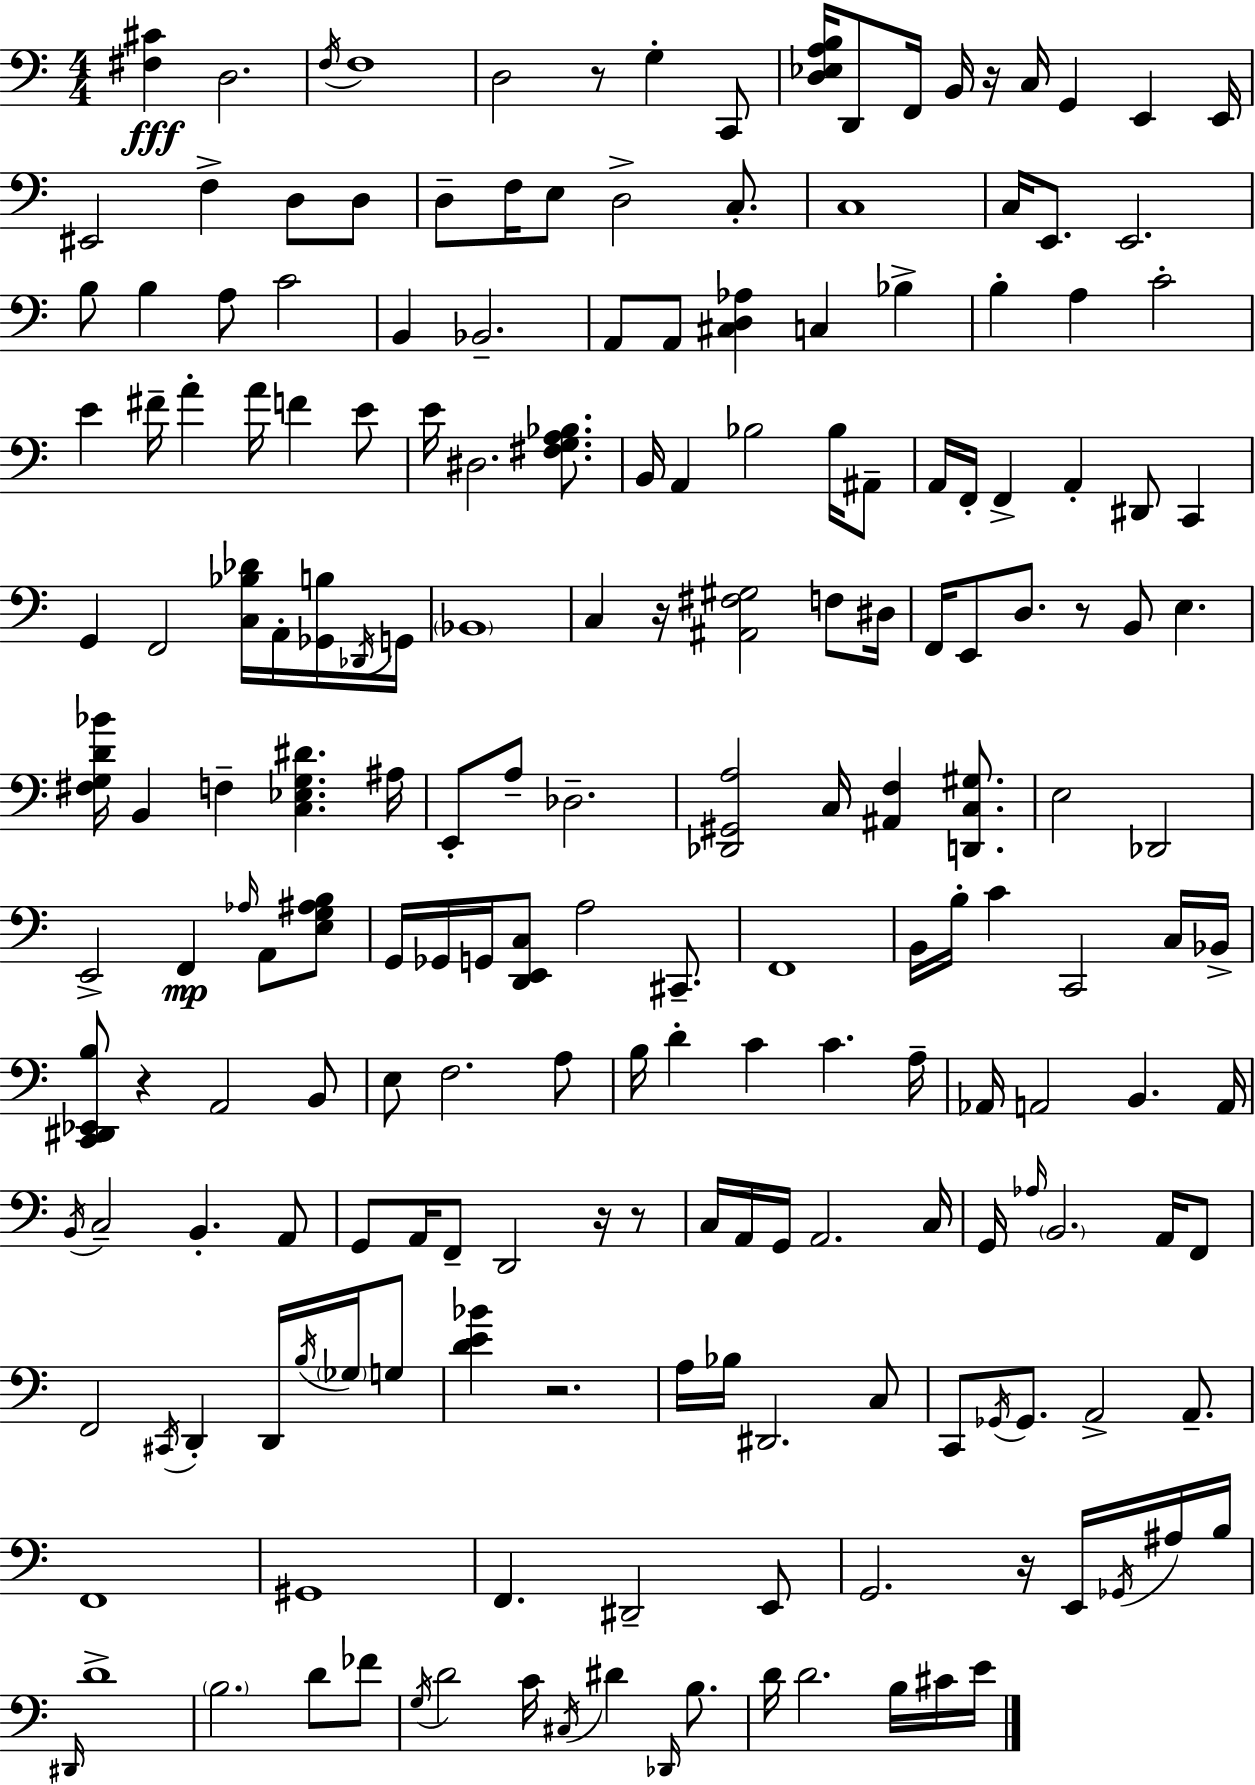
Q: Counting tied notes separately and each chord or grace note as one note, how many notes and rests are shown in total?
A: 197